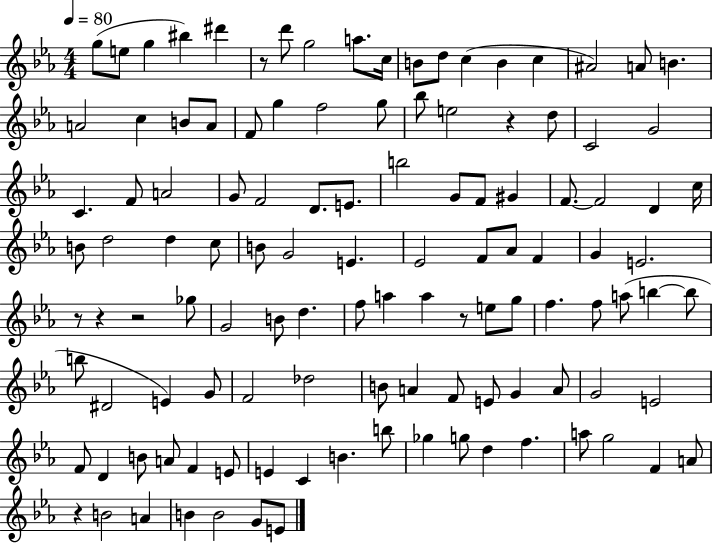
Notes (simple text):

G5/e E5/e G5/q B#5/q D#6/q R/e D6/e G5/h A5/e. C5/s B4/e D5/e C5/q B4/q C5/q A#4/h A4/e B4/q. A4/h C5/q B4/e A4/e F4/e G5/q F5/h G5/e Bb5/e E5/h R/q D5/e C4/h G4/h C4/q. F4/e A4/h G4/e F4/h D4/e. E4/e. B5/h G4/e F4/e G#4/q F4/e. F4/h D4/q C5/s B4/e D5/h D5/q C5/e B4/e G4/h E4/q. Eb4/h F4/e Ab4/e F4/q G4/q E4/h. R/e R/q R/h Gb5/e G4/h B4/e D5/q. F5/e A5/q A5/q R/e E5/e G5/e F5/q. F5/e A5/e B5/q B5/e B5/e D#4/h E4/q G4/e F4/h Db5/h B4/e A4/q F4/e E4/e G4/q A4/e G4/h E4/h F4/e D4/q B4/e A4/e F4/q E4/e E4/q C4/q B4/q. B5/e Gb5/q G5/e D5/q F5/q. A5/e G5/h F4/q A4/e R/q B4/h A4/q B4/q B4/h G4/e E4/e